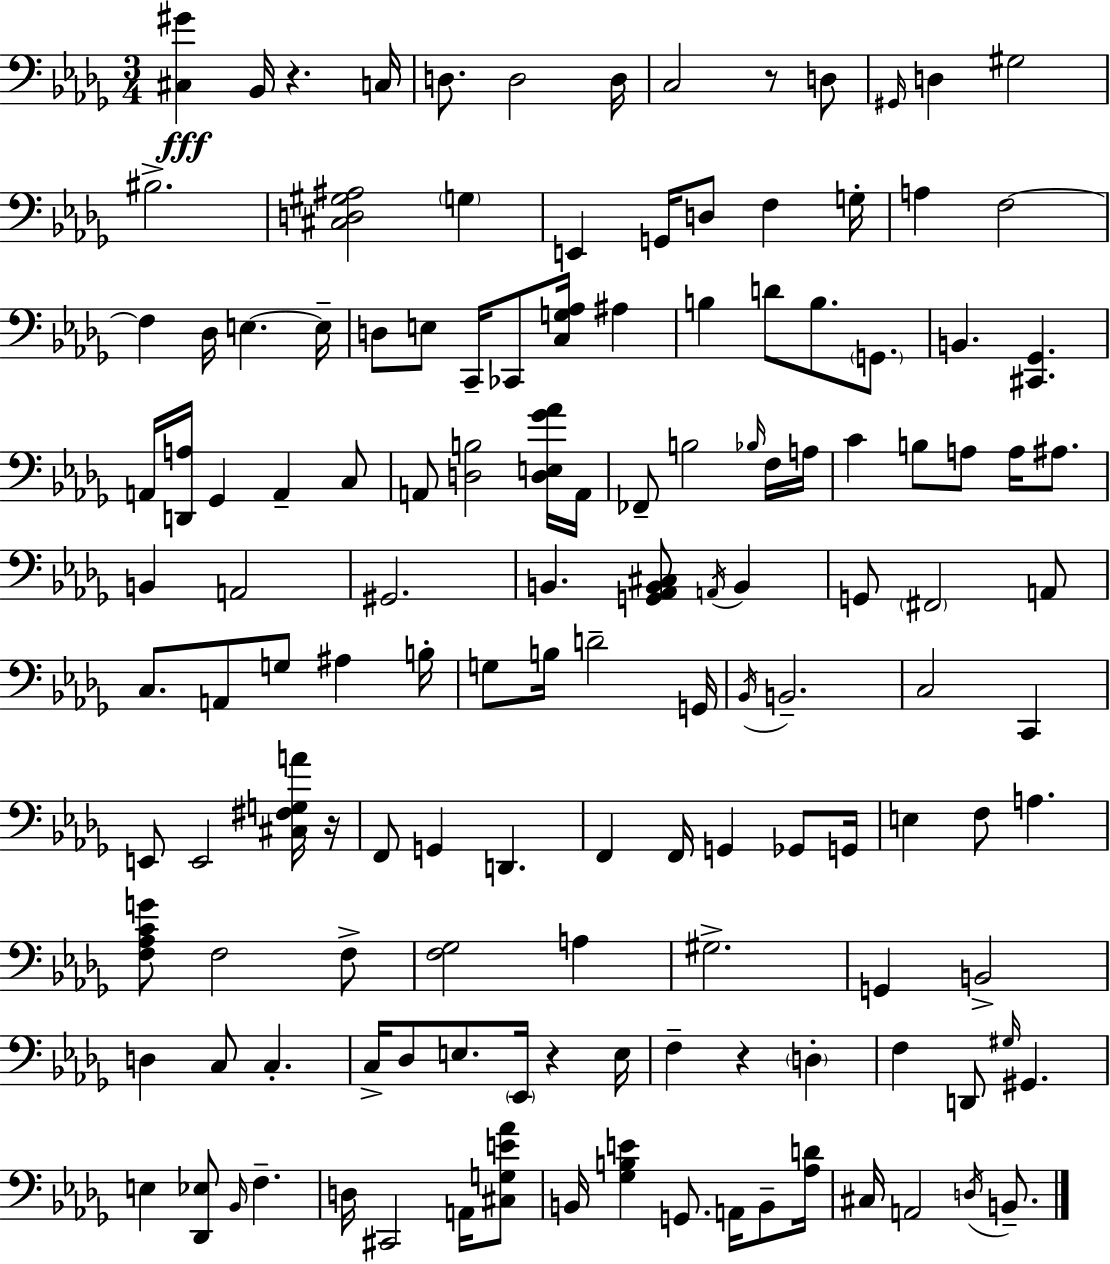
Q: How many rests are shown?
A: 5